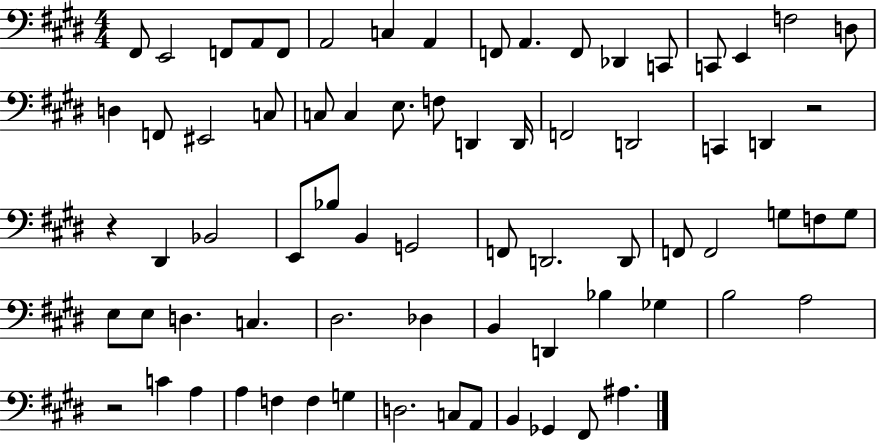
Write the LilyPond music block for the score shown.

{
  \clef bass
  \numericTimeSignature
  \time 4/4
  \key e \major
  fis,8 e,2 f,8 a,8 f,8 | a,2 c4 a,4 | f,8 a,4. f,8 des,4 c,8 | c,8 e,4 f2 d8 | \break d4 f,8 eis,2 c8 | c8 c4 e8. f8 d,4 d,16 | f,2 d,2 | c,4 d,4 r2 | \break r4 dis,4 bes,2 | e,8 bes8 b,4 g,2 | f,8 d,2. d,8 | f,8 f,2 g8 f8 g8 | \break e8 e8 d4. c4. | dis2. des4 | b,4 d,4 bes4 ges4 | b2 a2 | \break r2 c'4 a4 | a4 f4 f4 g4 | d2. c8 a,8 | b,4 ges,4 fis,8 ais4. | \break \bar "|."
}